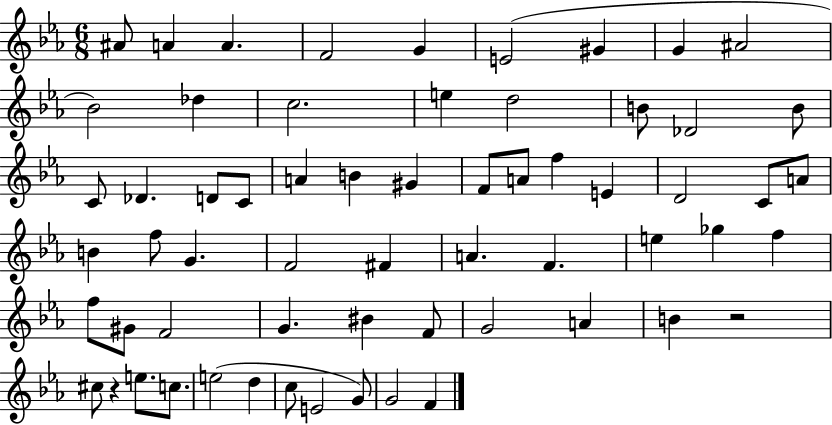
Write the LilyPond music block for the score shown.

{
  \clef treble
  \numericTimeSignature
  \time 6/8
  \key ees \major
  ais'8 a'4 a'4. | f'2 g'4 | e'2( gis'4 | g'4 ais'2 | \break bes'2) des''4 | c''2. | e''4 d''2 | b'8 des'2 b'8 | \break c'8 des'4. d'8 c'8 | a'4 b'4 gis'4 | f'8 a'8 f''4 e'4 | d'2 c'8 a'8 | \break b'4 f''8 g'4. | f'2 fis'4 | a'4. f'4. | e''4 ges''4 f''4 | \break f''8 gis'8 f'2 | g'4. bis'4 f'8 | g'2 a'4 | b'4 r2 | \break cis''8 r4 e''8. c''8. | e''2( d''4 | c''8 e'2 g'8) | g'2 f'4 | \break \bar "|."
}